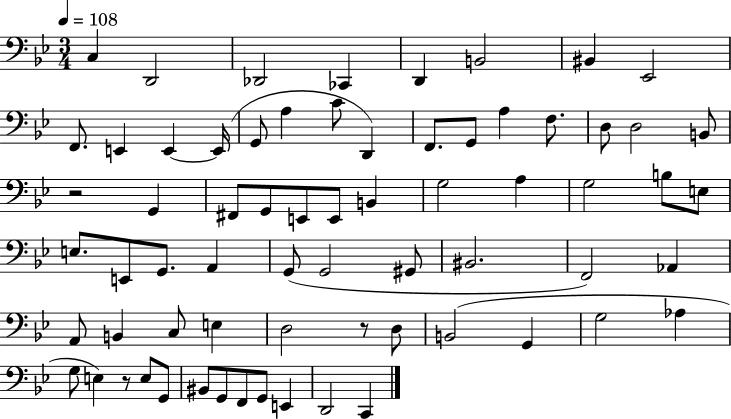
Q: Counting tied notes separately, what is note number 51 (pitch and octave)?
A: B2